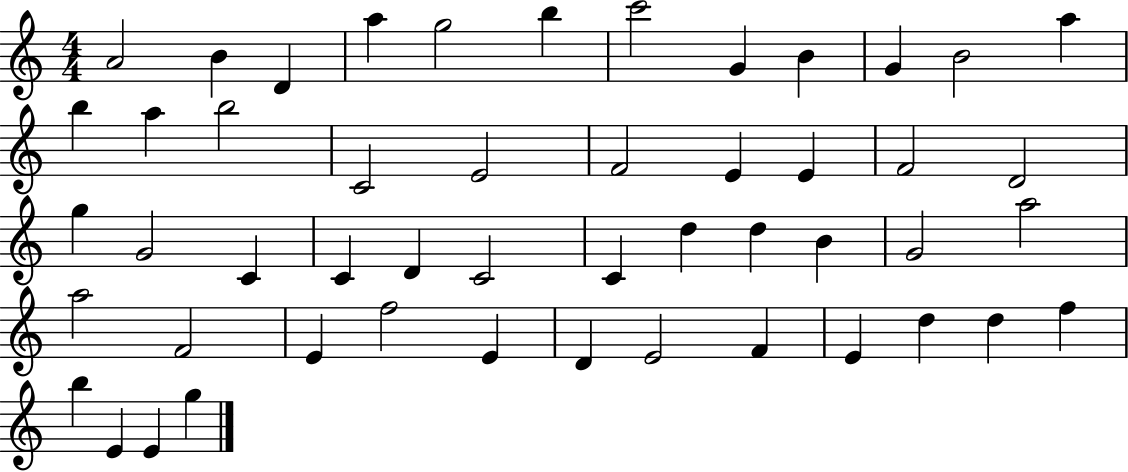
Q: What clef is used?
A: treble